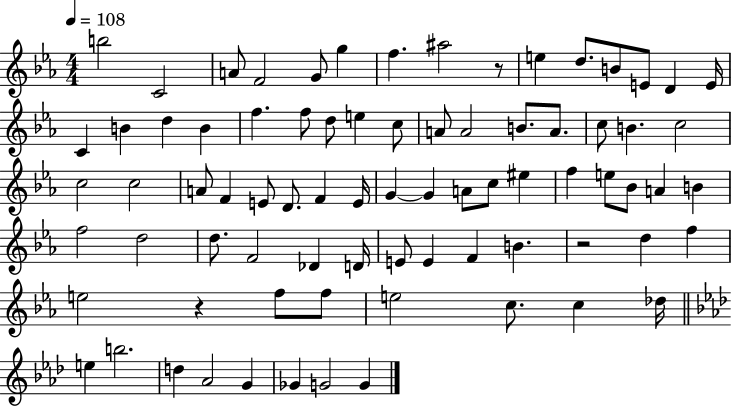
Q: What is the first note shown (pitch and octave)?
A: B5